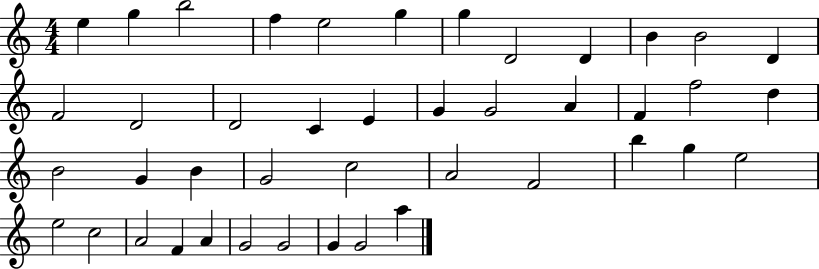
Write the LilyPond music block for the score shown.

{
  \clef treble
  \numericTimeSignature
  \time 4/4
  \key c \major
  e''4 g''4 b''2 | f''4 e''2 g''4 | g''4 d'2 d'4 | b'4 b'2 d'4 | \break f'2 d'2 | d'2 c'4 e'4 | g'4 g'2 a'4 | f'4 f''2 d''4 | \break b'2 g'4 b'4 | g'2 c''2 | a'2 f'2 | b''4 g''4 e''2 | \break e''2 c''2 | a'2 f'4 a'4 | g'2 g'2 | g'4 g'2 a''4 | \break \bar "|."
}